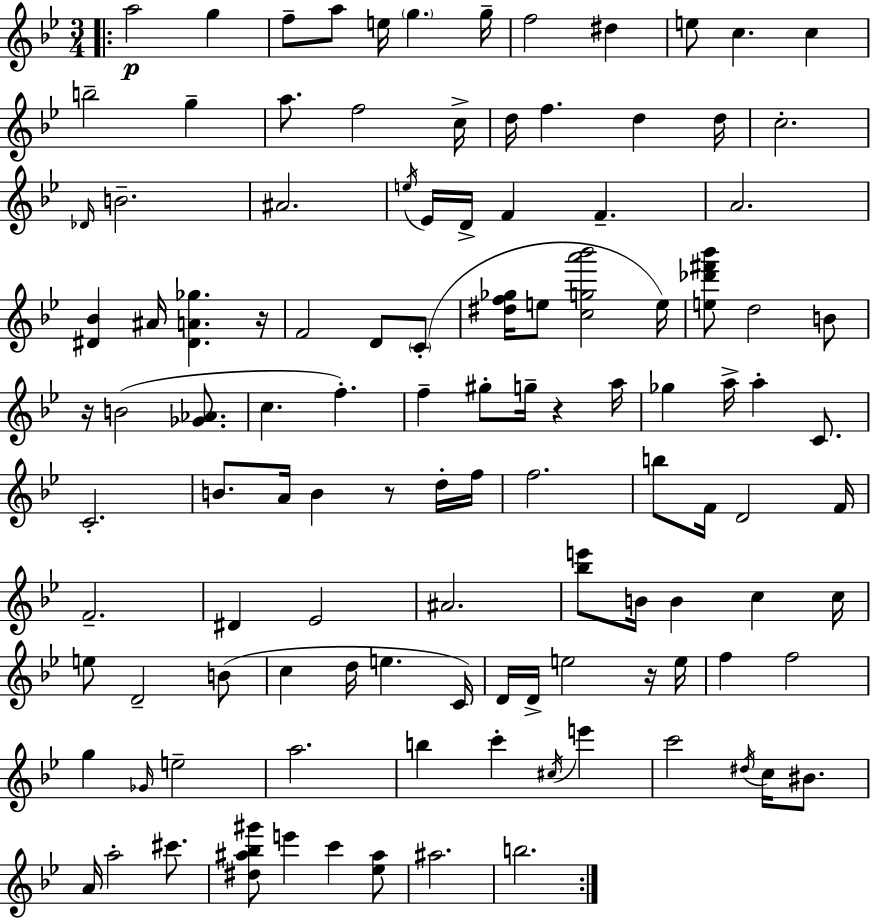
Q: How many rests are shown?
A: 5